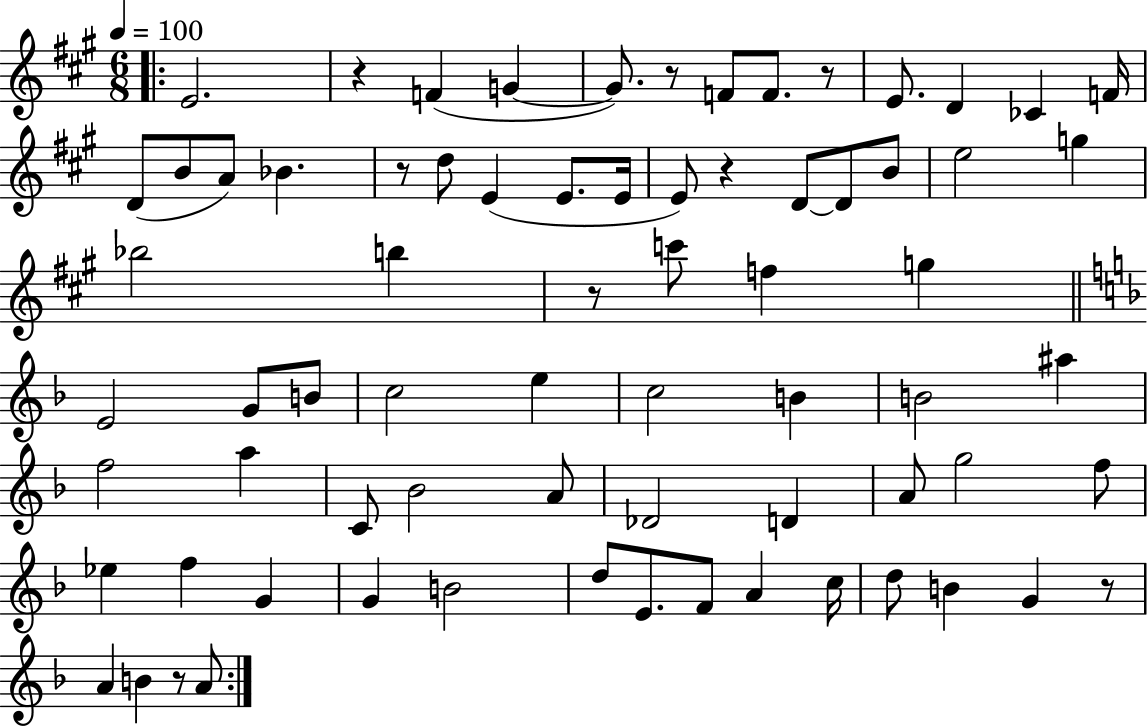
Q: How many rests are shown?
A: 8